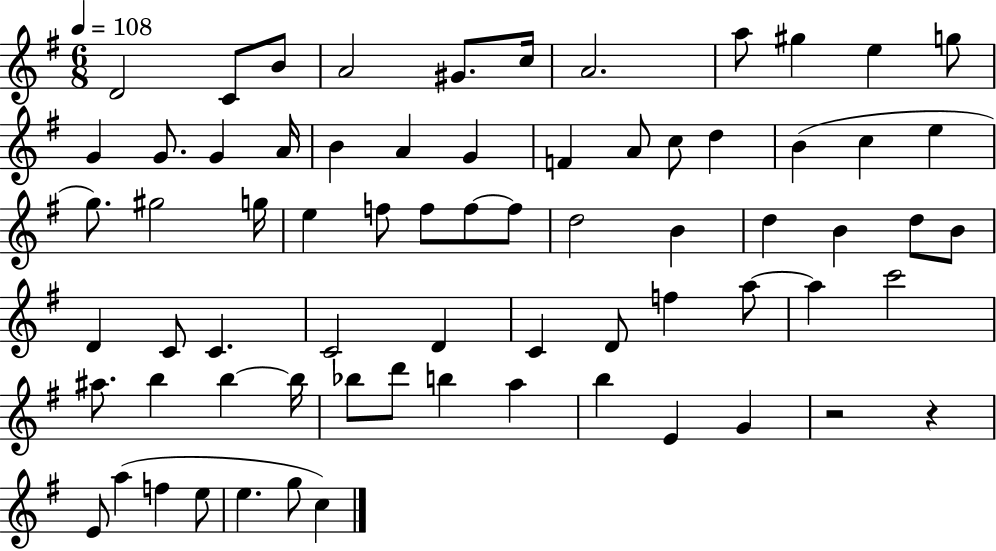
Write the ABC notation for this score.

X:1
T:
M:6/8
L:1/8
Q:1/4=108
K:G
D4 C B | A4 ^G3/2 c/2 | A6 | a ^g2 e2 =g |
G2 G3/2 G2 A/2 | B2 A2 G2 | =F2 A c d2 | (B2 c2 e2 |
g3/2) ^g4 =g/2 | e2 =f =f =f- =f | d4 B2 | d2 B2 d B |
D2 C C3 | C4 D2 | C2 D =f2 a- | a2 c'4 |
^a3/2 b2 b2- b/2 | _b d' =b2 a2 | b2 E2 G2 | z4 z2 |
E (a2 =f2 e | e3 g c2) |]